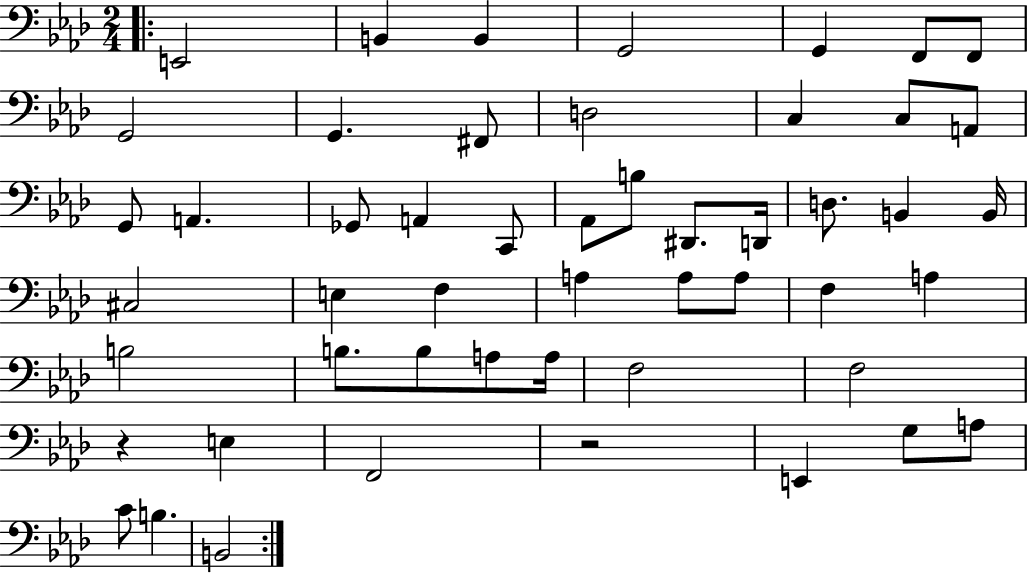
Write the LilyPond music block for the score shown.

{
  \clef bass
  \numericTimeSignature
  \time 2/4
  \key aes \major
  \repeat volta 2 { \bar ".|:" e,2 | b,4 b,4 | g,2 | g,4 f,8 f,8 | \break g,2 | g,4. fis,8 | d2 | c4 c8 a,8 | \break g,8 a,4. | ges,8 a,4 c,8 | aes,8 b8 dis,8. d,16 | d8. b,4 b,16 | \break cis2 | e4 f4 | a4 a8 a8 | f4 a4 | \break b2 | b8. b8 a8 a16 | f2 | f2 | \break r4 e4 | f,2 | r2 | e,4 g8 a8 | \break c'8 b4. | b,2 | }
}